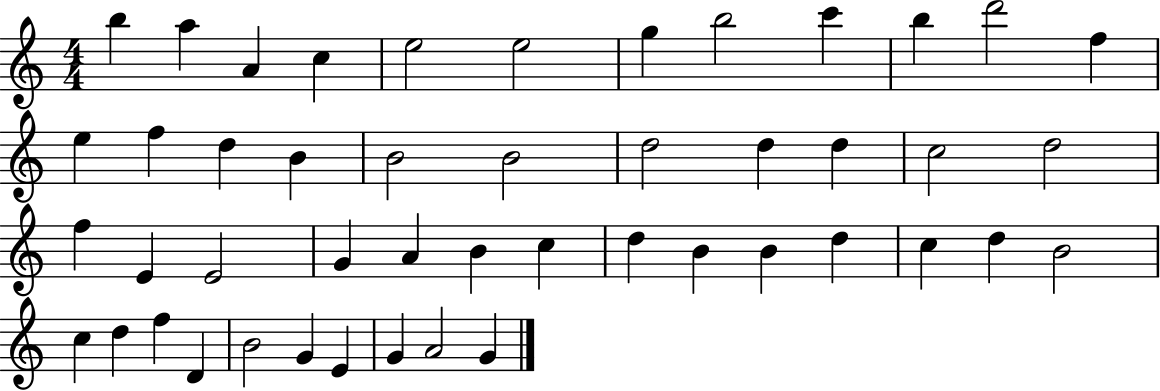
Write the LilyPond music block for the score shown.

{
  \clef treble
  \numericTimeSignature
  \time 4/4
  \key c \major
  b''4 a''4 a'4 c''4 | e''2 e''2 | g''4 b''2 c'''4 | b''4 d'''2 f''4 | \break e''4 f''4 d''4 b'4 | b'2 b'2 | d''2 d''4 d''4 | c''2 d''2 | \break f''4 e'4 e'2 | g'4 a'4 b'4 c''4 | d''4 b'4 b'4 d''4 | c''4 d''4 b'2 | \break c''4 d''4 f''4 d'4 | b'2 g'4 e'4 | g'4 a'2 g'4 | \bar "|."
}